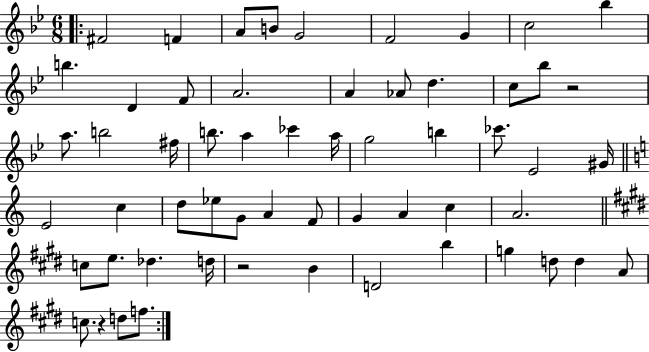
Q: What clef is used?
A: treble